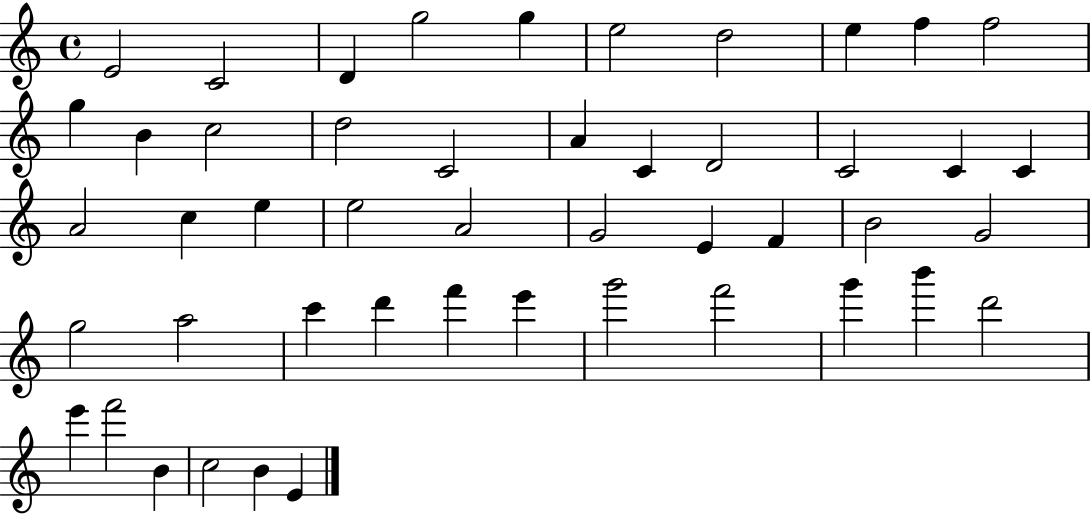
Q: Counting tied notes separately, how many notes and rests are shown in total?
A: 48